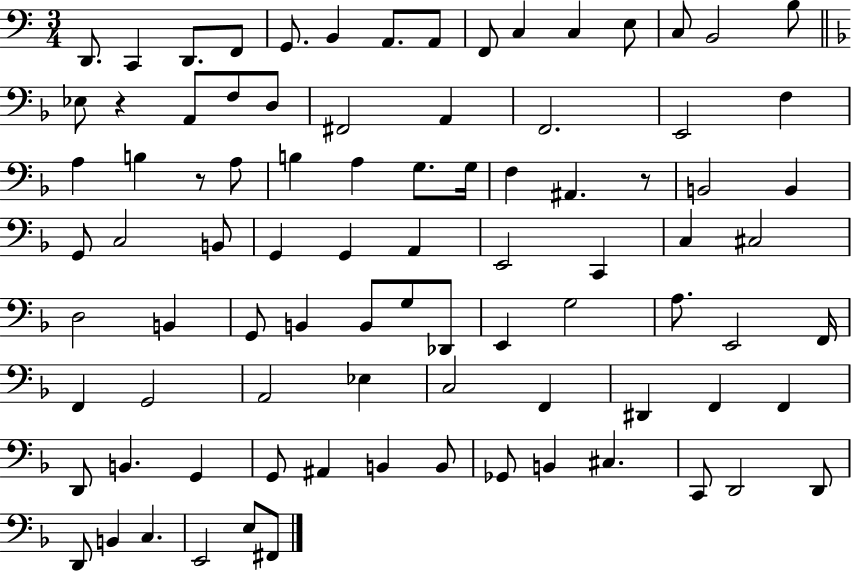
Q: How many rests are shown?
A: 3